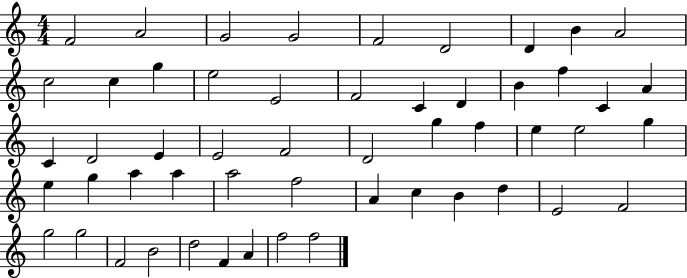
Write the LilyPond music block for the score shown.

{
  \clef treble
  \numericTimeSignature
  \time 4/4
  \key c \major
  f'2 a'2 | g'2 g'2 | f'2 d'2 | d'4 b'4 a'2 | \break c''2 c''4 g''4 | e''2 e'2 | f'2 c'4 d'4 | b'4 f''4 c'4 a'4 | \break c'4 d'2 e'4 | e'2 f'2 | d'2 g''4 f''4 | e''4 e''2 g''4 | \break e''4 g''4 a''4 a''4 | a''2 f''2 | a'4 c''4 b'4 d''4 | e'2 f'2 | \break g''2 g''2 | f'2 b'2 | d''2 f'4 a'4 | f''2 f''2 | \break \bar "|."
}